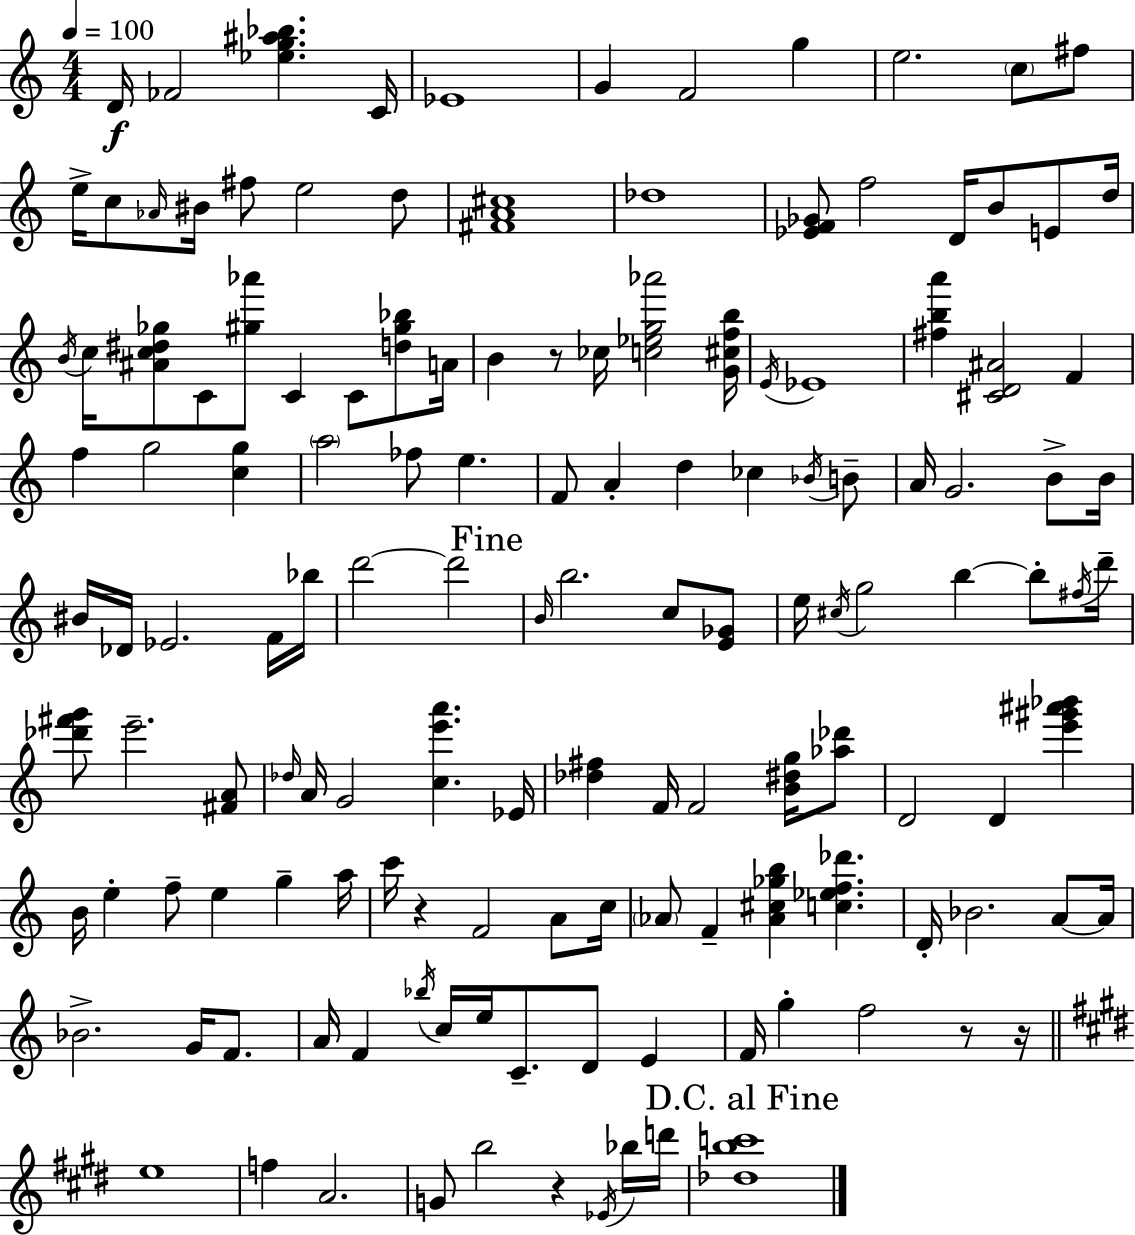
X:1
T:
M:4/4
L:1/8
Q:1/4=100
K:C
!f!D/2 _F4 [_eg^a_b]3 C/2 | _E8 | G2 F4 g2 | e6 c ^f |
!accent!e/2 c {_A/2} ^B/2 ^f e4 d | [^FA^c]8 | _d8 | [_EF_G] f4 D/2 B =E d/2 |
{/B/2} c/2 [^Ac^d_g] C [^g_a'] C2 C [=d^g_b] =A/2 | B2 z _c/2 [=c_eg_a']4 [G^cfb]/2 | {/E/2} _E8 | [^fba']2 [^CD^A]4 =F2 |
f2 g4 [cg]2 | a4 _f e3 | F .A2 d2 _c2 {/_B/2} !tenuto!=B | A/2 G6 !accent!B B/2 |
^B/2 _D/2 _E6 F/2 _b/2 | d'4- d'4 "^Fine"| {B/2} b6 c [E_G] | e/2 {/^c/2} g4 b2- .b {/^f/2} !tenuto!d'/2 |
[_d'^f'g'] !tenuto!e'6 [^FA] | {_d/2} A/2 G4 [ce'a']3 _E/2 | [_d^f]2 =F/2 =F4 [B^dg]/2 [_a_d'] | D4 D2 [e'^g'^a'_b']2 |
B/2 .e2 !tenuto!f e2 !tenuto!g2 a/2 | c'/2 z2 F4 A c/2 | _A !tenuto!F2 [_A^c_gb]2 [=c_ef_d']3 | .D/2 _B6 A- A/2 |
!accent!_B6 G/2 F3/2 | A/2 F2 {/_b/2} c/2 e/2 !tenuto!C3/2 D E2 | F/2 .g2 f4 z z/2 ||
K:E
e8 | =f2 A6 | =G b4 z2 {/_E/2} _b/2 =d'/2 | [_db=c']8 "^D.C. al Fine"|]